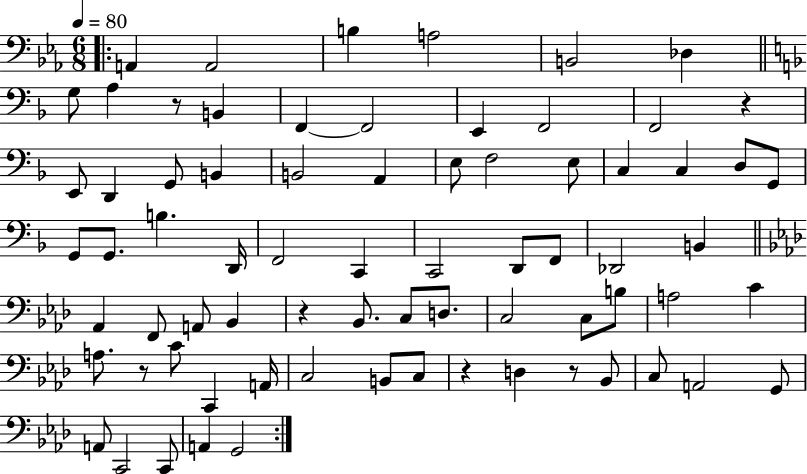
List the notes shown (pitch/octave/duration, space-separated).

A2/q A2/h B3/q A3/h B2/h Db3/q G3/e A3/q R/e B2/q F2/q F2/h E2/q F2/h F2/h R/q E2/e D2/q G2/e B2/q B2/h A2/q E3/e F3/h E3/e C3/q C3/q D3/e G2/e G2/e G2/e. B3/q. D2/s F2/h C2/q C2/h D2/e F2/e Db2/h B2/q Ab2/q F2/e A2/e Bb2/q R/q Bb2/e. C3/e D3/e. C3/h C3/e B3/e A3/h C4/q A3/e. R/e C4/e C2/q A2/s C3/h B2/e C3/e R/q D3/q R/e Bb2/e C3/e A2/h G2/e A2/e C2/h C2/e A2/q G2/h